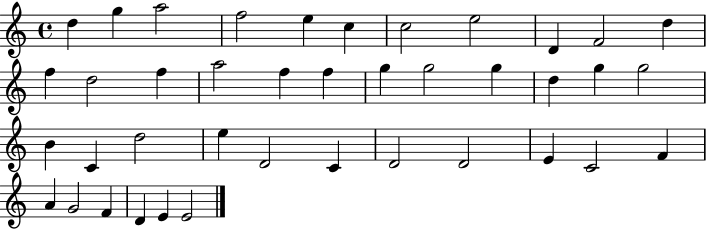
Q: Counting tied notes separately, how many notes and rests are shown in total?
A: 40